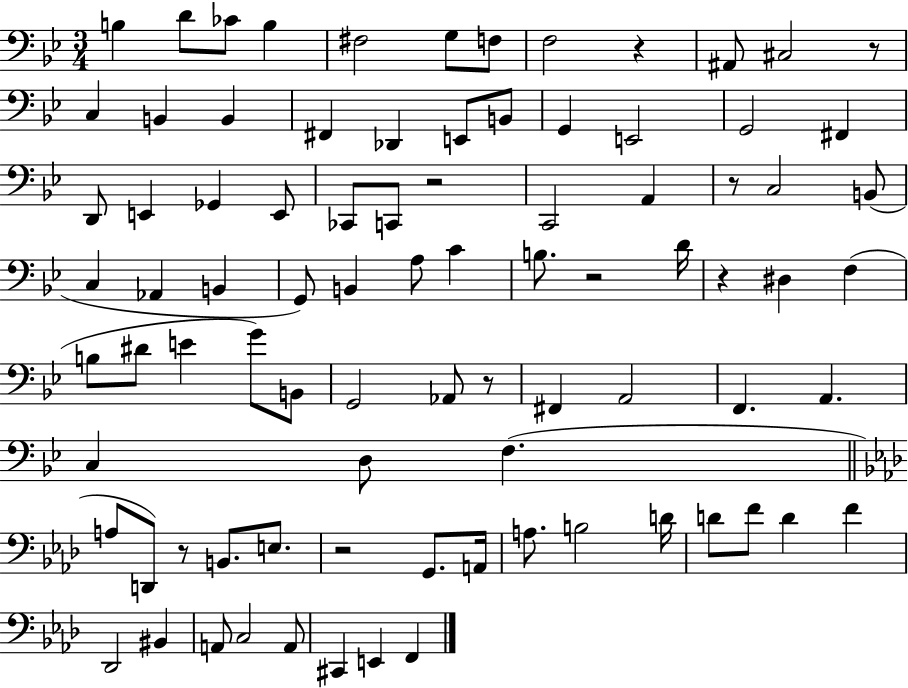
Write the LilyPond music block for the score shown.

{
  \clef bass
  \numericTimeSignature
  \time 3/4
  \key bes \major
  b4 d'8 ces'8 b4 | fis2 g8 f8 | f2 r4 | ais,8 cis2 r8 | \break c4 b,4 b,4 | fis,4 des,4 e,8 b,8 | g,4 e,2 | g,2 fis,4 | \break d,8 e,4 ges,4 e,8 | ces,8 c,8 r2 | c,2 a,4 | r8 c2 b,8( | \break c4 aes,4 b,4 | g,8) b,4 a8 c'4 | b8. r2 d'16 | r4 dis4 f4( | \break b8 dis'8 e'4 g'8) b,8 | g,2 aes,8 r8 | fis,4 a,2 | f,4. a,4. | \break c4 d8 f4.( | \bar "||" \break \key aes \major a8 d,8) r8 b,8. e8. | r2 g,8. a,16 | a8. b2 d'16 | d'8 f'8 d'4 f'4 | \break des,2 bis,4 | a,8 c2 a,8 | cis,4 e,4 f,4 | \bar "|."
}